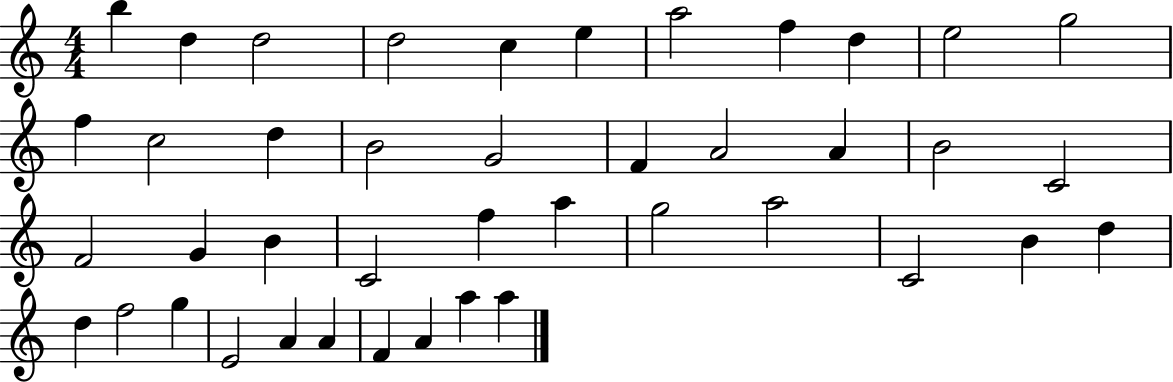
X:1
T:
M:4/4
L:1/8
K:C
b2 d2 d4 | d4 c2 e2 | a4 f2 d2 | e4 g4 |
f2 c4 d2 | B4 G4 | F2 A4 A2 | B4 C4 |
F4 G2 B2 | C4 f2 a2 | g4 a4 | C4 B2 d2 |
d2 f4 g2 | E4 A2 A2 | F2 A2 a2 a2 |]